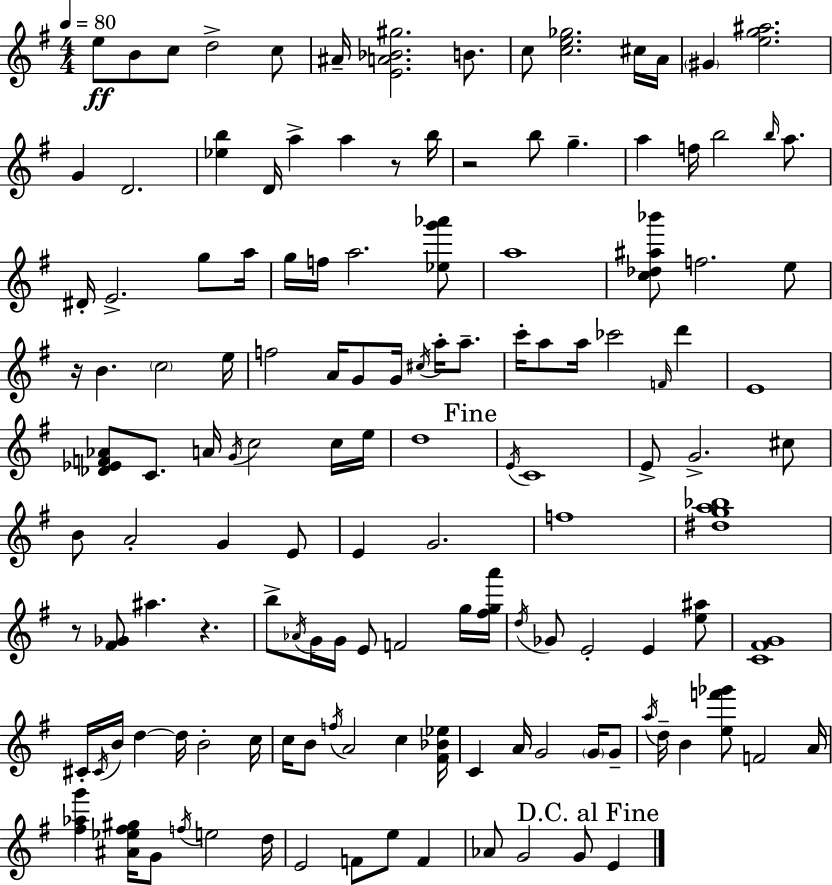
X:1
T:
M:4/4
L:1/8
Q:1/4=80
K:G
!ff!e B c !accent!d4 c | !tenuto!^A/2 [E=A_B^g]6 =B3/2 | c [ce_g]6 ^c/2 A/2 | ^G2 [e=g^a]6 |
G2 D6 | [_eb]2 D/2 !accent!a2 a2 z b/2 | z4 b !tenuto!g3 | a2 =f/2 b4 {b/2} a3/2 |
.^D/2 !accent!E6 g a/2 | g/2 =f/2 a6 [_eg'_a'] | a8 | [c_d^a_b'] =f6 e |
z/2 B3 c4 e/2 | =f4 A/2 G G/2 {/^c/2} .a/2 !tenuto!a3/2 | .c'/2 a a/2 _c'4 {=F/2} d'2 | E8 |
[_D_E=F_A] C3/2 =A/2 {/G/2} c4 c/2 =e/2 | d8 "^Fine"| {/E/2} C8 | !accent!E !accent!G6 ^c |
B .A4 G2 E | E2 G6 | =f8 | [^dga_b]8 |
z [F_G] ^a3 z3 | !accent!b {/_A/2} G/2 G/2 E =F4 g/2 [^fg=a']/2 | {/d/2} _G .E4 E2 [e^a] | [CFG]8 |
.^C/2 {/^C/2} B/2 d2- d/2 .B4 =c/2 | c/2 B {/=f/2} A4 c2 [^F_B_e]/2 | C2 A/2 G4 G/2 !tenuto!G | {/a/2} !tenuto!d/2 B2 [e=f'_g'] =F4 A/2 |
[f_ag']2 [^A_ef^g]/2 =G {/=f/2} =e4 d/2 | E4 =F e =F2 | _A G4 G E2 "^D.C. al Fine"|]